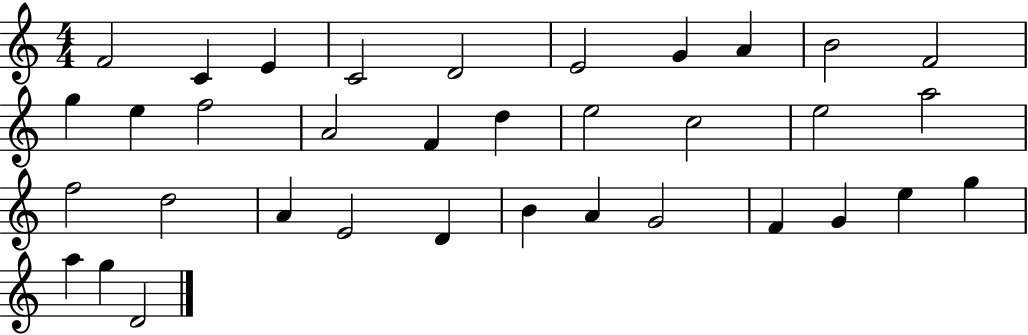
X:1
T:
M:4/4
L:1/8
K:C
F4 C2 E2 | C4 D4 | E4 G2 A2 | B4 F4 |
g2 e2 f4 | A4 F2 d2 | e4 c4 | e4 a4 |
f4 d4 | A2 E4 D2 | B2 A2 G4 | F2 G2 e2 g2 |
a2 g2 D4 |]